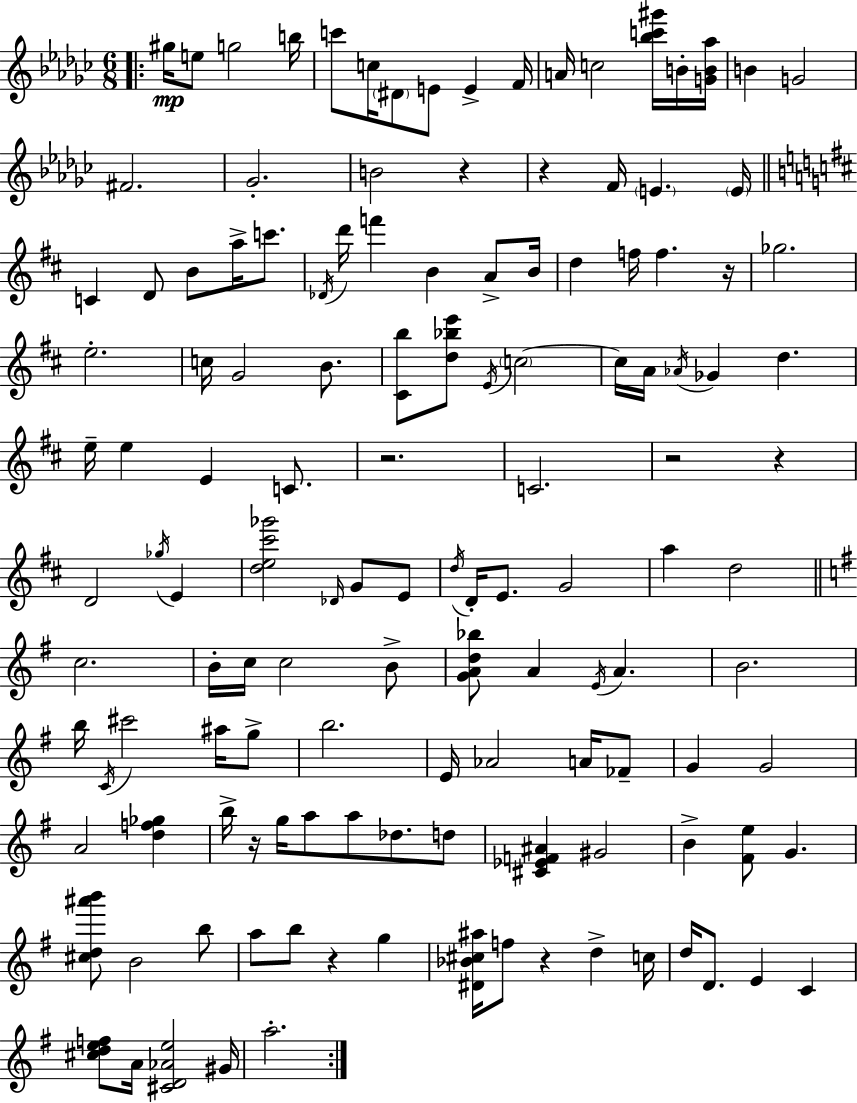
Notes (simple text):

G#5/s E5/e G5/h B5/s C6/e C5/s D#4/e E4/e E4/q F4/s A4/s C5/h [Bb5,C6,G#6]/s B4/s [G4,B4,Ab5]/s B4/q G4/h F#4/h. Gb4/h. B4/h R/q R/q F4/s E4/q. E4/s C4/q D4/e B4/e A5/s C6/e. {Db4/s} D6/s F6/q B4/q A4/e B4/s D5/q F5/s F5/q. R/s Gb5/h. E5/h. C5/s G4/h B4/e. [C#4,B5]/e [D5,Bb5,E6]/e {E4/s} C5/h C5/s A4/s {Ab4/s} Gb4/q D5/q. E5/s E5/q E4/q C4/e. R/h. C4/h. R/h R/q D4/h {Gb5/s} E4/q [D5,E5,C#6,Gb6]/h {Db4/s} G4/e E4/e {D5/s} D4/s E4/e. G4/h A5/q D5/h C5/h. B4/s C5/s C5/h B4/e [G4,A4,D5,Bb5]/e A4/q {E4/s} A4/q. B4/h. B5/s {C4/s} C#6/h A#5/s G5/e B5/h. E4/s Ab4/h A4/s Fb4/e G4/q G4/h A4/h [D5,F5,Gb5]/q B5/s R/s G5/s A5/e A5/e Db5/e. D5/e [C#4,Eb4,F4,A#4]/q G#4/h B4/q [F#4,E5]/e G4/q. [C#5,D5,A#6,B6]/e B4/h B5/e A5/e B5/e R/q G5/q [D#4,Bb4,C#5,A#5]/s F5/e R/q D5/q C5/s D5/s D4/e. E4/q C4/q [C#5,D5,E5,F5]/e A4/s [C#4,D4,Ab4,E5]/h G#4/s A5/h.